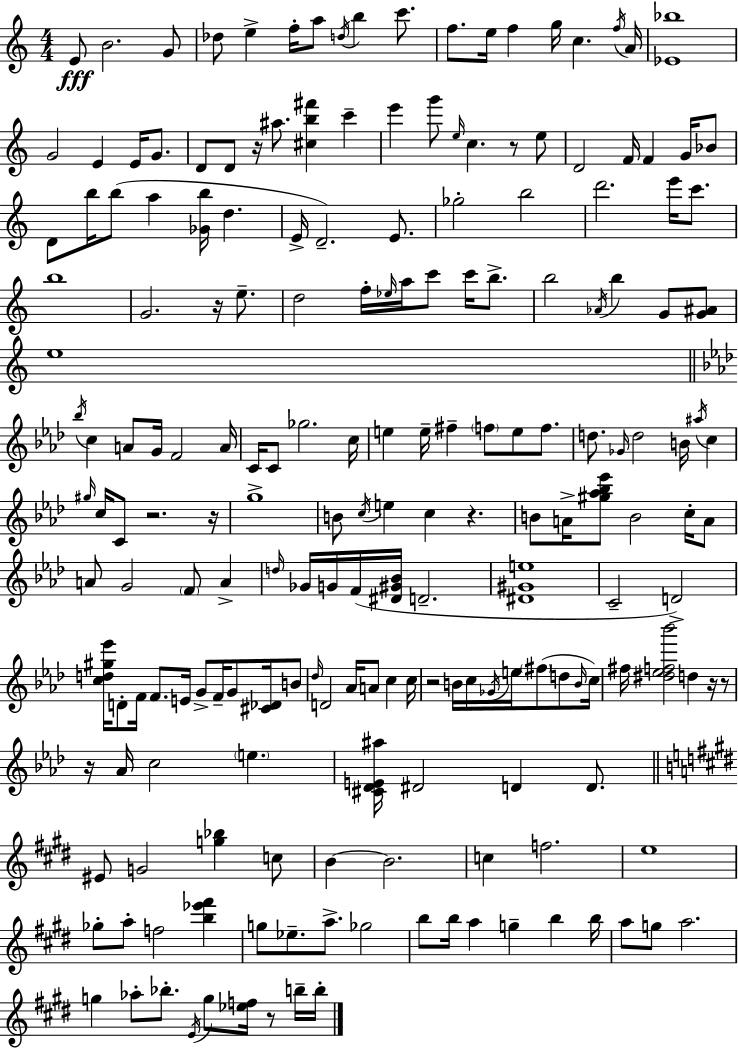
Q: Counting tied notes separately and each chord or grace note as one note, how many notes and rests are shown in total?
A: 195